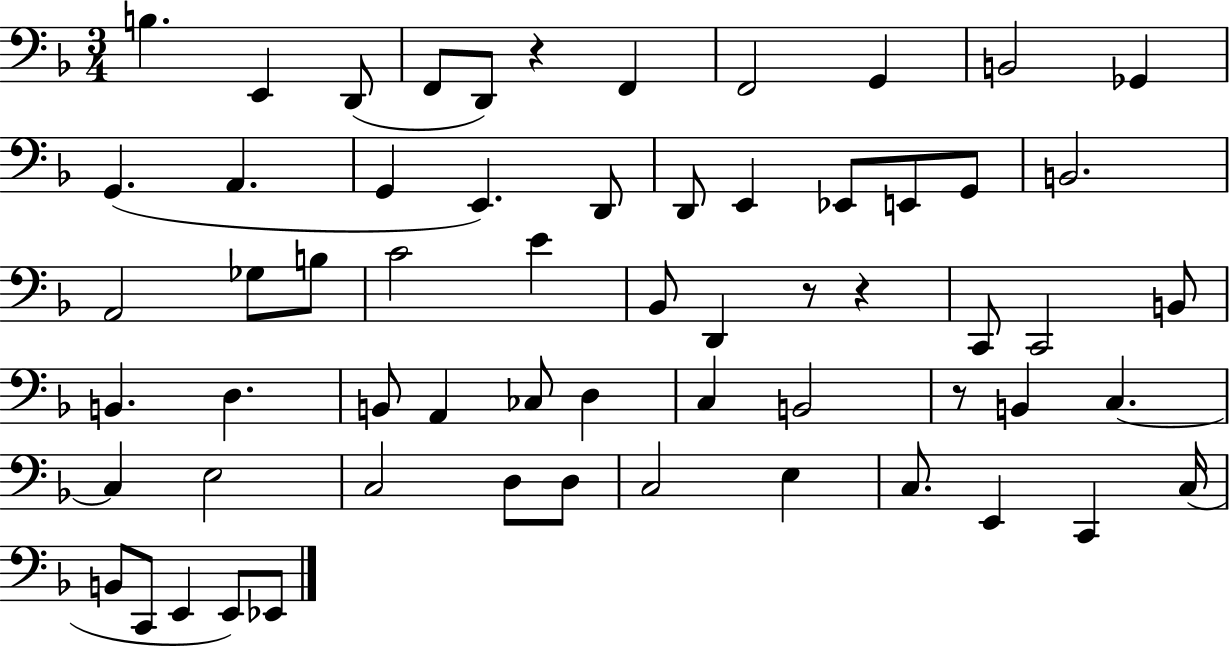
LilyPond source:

{
  \clef bass
  \numericTimeSignature
  \time 3/4
  \key f \major
  b4. e,4 d,8( | f,8 d,8) r4 f,4 | f,2 g,4 | b,2 ges,4 | \break g,4.( a,4. | g,4 e,4.) d,8 | d,8 e,4 ees,8 e,8 g,8 | b,2. | \break a,2 ges8 b8 | c'2 e'4 | bes,8 d,4 r8 r4 | c,8 c,2 b,8 | \break b,4. d4. | b,8 a,4 ces8 d4 | c4 b,2 | r8 b,4 c4.~ | \break c4 e2 | c2 d8 d8 | c2 e4 | c8. e,4 c,4 c16( | \break b,8 c,8 e,4 e,8) ees,8 | \bar "|."
}